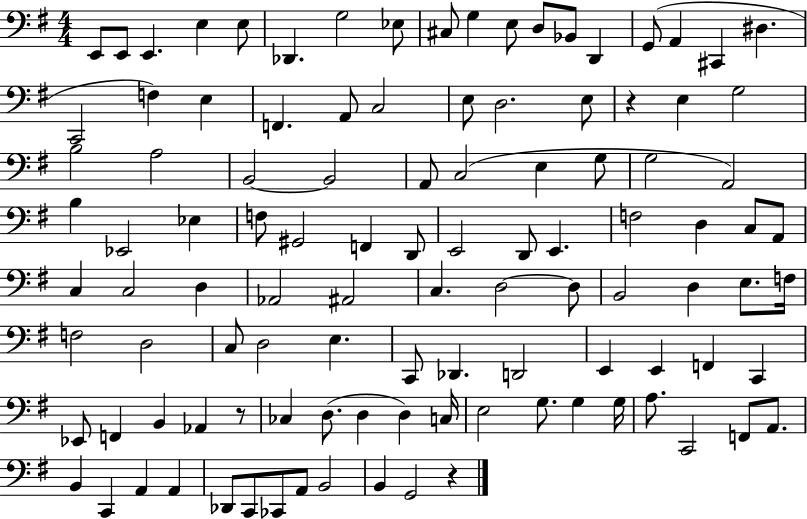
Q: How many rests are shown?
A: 3